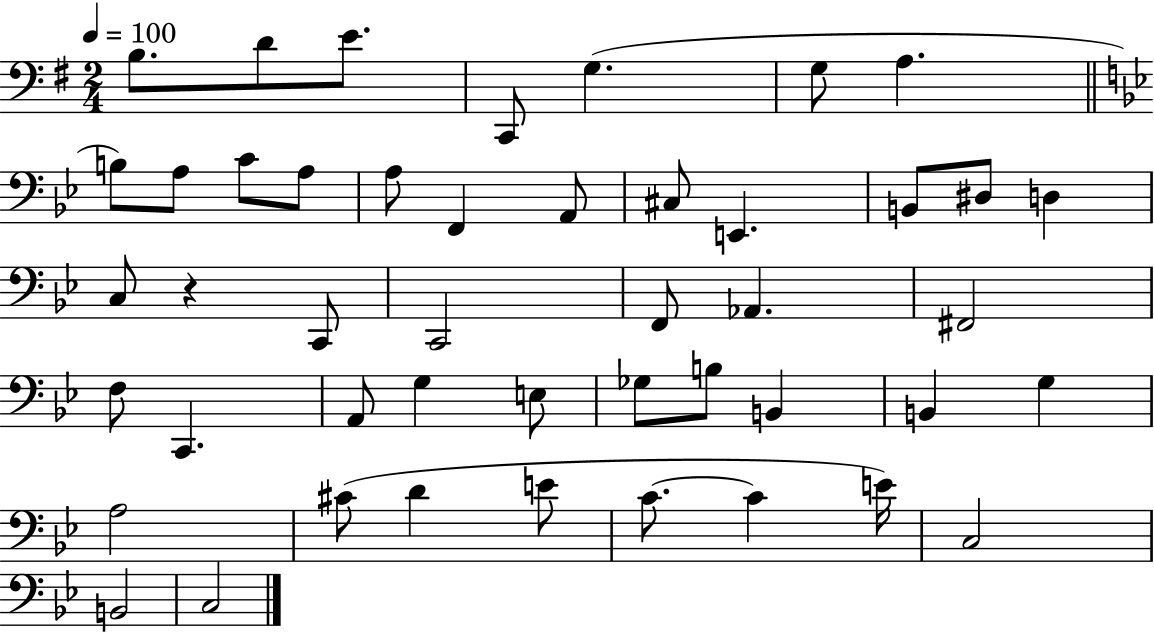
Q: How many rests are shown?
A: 1